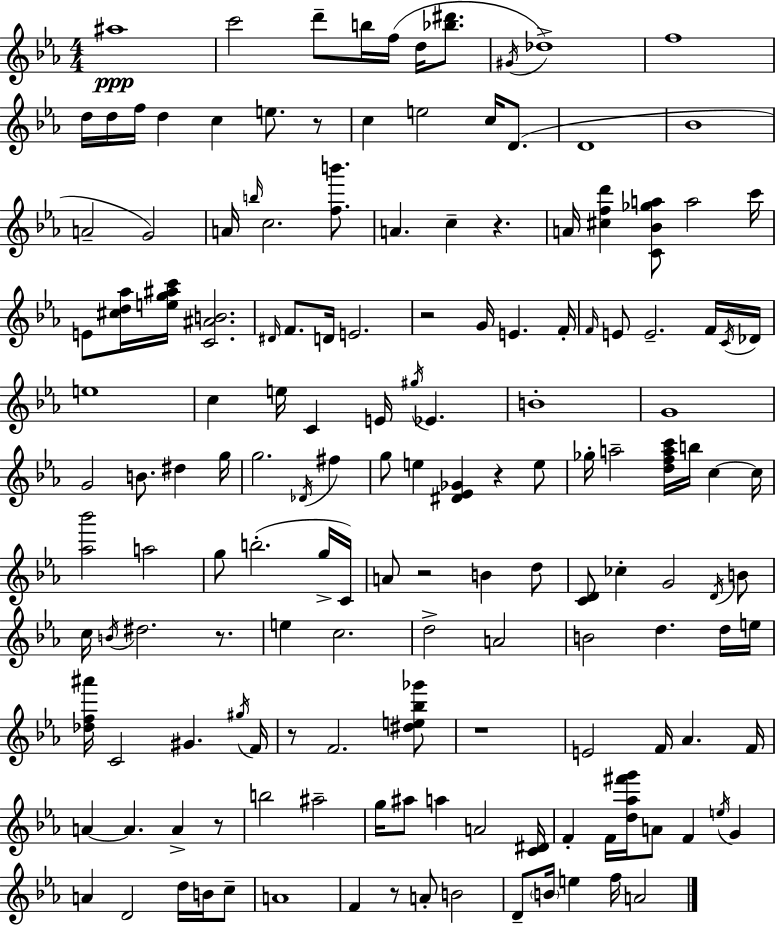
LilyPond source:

{
  \clef treble
  \numericTimeSignature
  \time 4/4
  \key ees \major
  ais''1\ppp | c'''2 d'''8-- b''16 f''16( d''16 <bes'' dis'''>8. | \acciaccatura { gis'16 }) des''1-> | f''1 | \break d''16 d''16 f''16 d''4 c''4 e''8. r8 | c''4 e''2 c''16 d'8.( | d'1 | bes'1 | \break a'2-- g'2) | a'16 \grace { b''16 } c''2. <f'' b'''>8. | a'4. c''4-- r4. | a'16 <cis'' f'' d'''>4 <c' bes' ges'' a''>8 a''2 c'''16 | \break e'8 <cis'' d'' aes''>16 <e'' g'' ais'' c'''>16 <c' ais' b'>2. | \grace { dis'16 } f'8. d'16 e'2. | r2 g'16 e'4. f'16-. | \grace { f'16 } e'8 e'2.-- f'16 \acciaccatura { c'16 } des'16 | \break e''1 | c''4 e''16 c'4 e'16 \acciaccatura { gis''16 } ees'4. | b'1-. | g'1 | \break g'2 b'8. dis''4 g''16 | g''2. \acciaccatura { des'16 } fis''4 | g''8 e''4 <dis' ees' ges'>4 r4 e''8 | ges''16-. a''2-- <d'' f'' a'' c'''>16 b''16 c''4~ c''16 | \break <aes'' bes'''>2 a''2 | g''8 b''2.-.( g''16-> c'16) | a'8 r2 b'4 d''8 | <c' d'>8 ces''4-. g'2 \acciaccatura { d'16 } b'8 | \break c''16 \acciaccatura { b'16 } dis''2. r8. | e''4 c''2. | d''2-> a'2 | b'2 d''4. d''16 e''16 | \break <des'' f'' ais'''>16 c'2 gis'4. \acciaccatura { gis''16 } f'16 | r8 f'2. <dis'' e'' bes'' ges'''>8 | r1 | e'2 f'16 aes'4. f'16 | \break a'4~ a'4. a'4-> r8 | b''2 ais''2-- | g''16 ais''8 a''4 a'2 <c' dis'>16 | f'4-. f'16 <d'' aes'' fis''' g'''>16 a'8 f'4 \acciaccatura { e''16 } g'4 | \break a'4 d'2 d''16 b'16 c''8-- | a'1 | f'4 r8 a'8-. b'2 | d'8-- \parenthesize b'16 e''4 f''16 a'2 | \break \bar "|."
}